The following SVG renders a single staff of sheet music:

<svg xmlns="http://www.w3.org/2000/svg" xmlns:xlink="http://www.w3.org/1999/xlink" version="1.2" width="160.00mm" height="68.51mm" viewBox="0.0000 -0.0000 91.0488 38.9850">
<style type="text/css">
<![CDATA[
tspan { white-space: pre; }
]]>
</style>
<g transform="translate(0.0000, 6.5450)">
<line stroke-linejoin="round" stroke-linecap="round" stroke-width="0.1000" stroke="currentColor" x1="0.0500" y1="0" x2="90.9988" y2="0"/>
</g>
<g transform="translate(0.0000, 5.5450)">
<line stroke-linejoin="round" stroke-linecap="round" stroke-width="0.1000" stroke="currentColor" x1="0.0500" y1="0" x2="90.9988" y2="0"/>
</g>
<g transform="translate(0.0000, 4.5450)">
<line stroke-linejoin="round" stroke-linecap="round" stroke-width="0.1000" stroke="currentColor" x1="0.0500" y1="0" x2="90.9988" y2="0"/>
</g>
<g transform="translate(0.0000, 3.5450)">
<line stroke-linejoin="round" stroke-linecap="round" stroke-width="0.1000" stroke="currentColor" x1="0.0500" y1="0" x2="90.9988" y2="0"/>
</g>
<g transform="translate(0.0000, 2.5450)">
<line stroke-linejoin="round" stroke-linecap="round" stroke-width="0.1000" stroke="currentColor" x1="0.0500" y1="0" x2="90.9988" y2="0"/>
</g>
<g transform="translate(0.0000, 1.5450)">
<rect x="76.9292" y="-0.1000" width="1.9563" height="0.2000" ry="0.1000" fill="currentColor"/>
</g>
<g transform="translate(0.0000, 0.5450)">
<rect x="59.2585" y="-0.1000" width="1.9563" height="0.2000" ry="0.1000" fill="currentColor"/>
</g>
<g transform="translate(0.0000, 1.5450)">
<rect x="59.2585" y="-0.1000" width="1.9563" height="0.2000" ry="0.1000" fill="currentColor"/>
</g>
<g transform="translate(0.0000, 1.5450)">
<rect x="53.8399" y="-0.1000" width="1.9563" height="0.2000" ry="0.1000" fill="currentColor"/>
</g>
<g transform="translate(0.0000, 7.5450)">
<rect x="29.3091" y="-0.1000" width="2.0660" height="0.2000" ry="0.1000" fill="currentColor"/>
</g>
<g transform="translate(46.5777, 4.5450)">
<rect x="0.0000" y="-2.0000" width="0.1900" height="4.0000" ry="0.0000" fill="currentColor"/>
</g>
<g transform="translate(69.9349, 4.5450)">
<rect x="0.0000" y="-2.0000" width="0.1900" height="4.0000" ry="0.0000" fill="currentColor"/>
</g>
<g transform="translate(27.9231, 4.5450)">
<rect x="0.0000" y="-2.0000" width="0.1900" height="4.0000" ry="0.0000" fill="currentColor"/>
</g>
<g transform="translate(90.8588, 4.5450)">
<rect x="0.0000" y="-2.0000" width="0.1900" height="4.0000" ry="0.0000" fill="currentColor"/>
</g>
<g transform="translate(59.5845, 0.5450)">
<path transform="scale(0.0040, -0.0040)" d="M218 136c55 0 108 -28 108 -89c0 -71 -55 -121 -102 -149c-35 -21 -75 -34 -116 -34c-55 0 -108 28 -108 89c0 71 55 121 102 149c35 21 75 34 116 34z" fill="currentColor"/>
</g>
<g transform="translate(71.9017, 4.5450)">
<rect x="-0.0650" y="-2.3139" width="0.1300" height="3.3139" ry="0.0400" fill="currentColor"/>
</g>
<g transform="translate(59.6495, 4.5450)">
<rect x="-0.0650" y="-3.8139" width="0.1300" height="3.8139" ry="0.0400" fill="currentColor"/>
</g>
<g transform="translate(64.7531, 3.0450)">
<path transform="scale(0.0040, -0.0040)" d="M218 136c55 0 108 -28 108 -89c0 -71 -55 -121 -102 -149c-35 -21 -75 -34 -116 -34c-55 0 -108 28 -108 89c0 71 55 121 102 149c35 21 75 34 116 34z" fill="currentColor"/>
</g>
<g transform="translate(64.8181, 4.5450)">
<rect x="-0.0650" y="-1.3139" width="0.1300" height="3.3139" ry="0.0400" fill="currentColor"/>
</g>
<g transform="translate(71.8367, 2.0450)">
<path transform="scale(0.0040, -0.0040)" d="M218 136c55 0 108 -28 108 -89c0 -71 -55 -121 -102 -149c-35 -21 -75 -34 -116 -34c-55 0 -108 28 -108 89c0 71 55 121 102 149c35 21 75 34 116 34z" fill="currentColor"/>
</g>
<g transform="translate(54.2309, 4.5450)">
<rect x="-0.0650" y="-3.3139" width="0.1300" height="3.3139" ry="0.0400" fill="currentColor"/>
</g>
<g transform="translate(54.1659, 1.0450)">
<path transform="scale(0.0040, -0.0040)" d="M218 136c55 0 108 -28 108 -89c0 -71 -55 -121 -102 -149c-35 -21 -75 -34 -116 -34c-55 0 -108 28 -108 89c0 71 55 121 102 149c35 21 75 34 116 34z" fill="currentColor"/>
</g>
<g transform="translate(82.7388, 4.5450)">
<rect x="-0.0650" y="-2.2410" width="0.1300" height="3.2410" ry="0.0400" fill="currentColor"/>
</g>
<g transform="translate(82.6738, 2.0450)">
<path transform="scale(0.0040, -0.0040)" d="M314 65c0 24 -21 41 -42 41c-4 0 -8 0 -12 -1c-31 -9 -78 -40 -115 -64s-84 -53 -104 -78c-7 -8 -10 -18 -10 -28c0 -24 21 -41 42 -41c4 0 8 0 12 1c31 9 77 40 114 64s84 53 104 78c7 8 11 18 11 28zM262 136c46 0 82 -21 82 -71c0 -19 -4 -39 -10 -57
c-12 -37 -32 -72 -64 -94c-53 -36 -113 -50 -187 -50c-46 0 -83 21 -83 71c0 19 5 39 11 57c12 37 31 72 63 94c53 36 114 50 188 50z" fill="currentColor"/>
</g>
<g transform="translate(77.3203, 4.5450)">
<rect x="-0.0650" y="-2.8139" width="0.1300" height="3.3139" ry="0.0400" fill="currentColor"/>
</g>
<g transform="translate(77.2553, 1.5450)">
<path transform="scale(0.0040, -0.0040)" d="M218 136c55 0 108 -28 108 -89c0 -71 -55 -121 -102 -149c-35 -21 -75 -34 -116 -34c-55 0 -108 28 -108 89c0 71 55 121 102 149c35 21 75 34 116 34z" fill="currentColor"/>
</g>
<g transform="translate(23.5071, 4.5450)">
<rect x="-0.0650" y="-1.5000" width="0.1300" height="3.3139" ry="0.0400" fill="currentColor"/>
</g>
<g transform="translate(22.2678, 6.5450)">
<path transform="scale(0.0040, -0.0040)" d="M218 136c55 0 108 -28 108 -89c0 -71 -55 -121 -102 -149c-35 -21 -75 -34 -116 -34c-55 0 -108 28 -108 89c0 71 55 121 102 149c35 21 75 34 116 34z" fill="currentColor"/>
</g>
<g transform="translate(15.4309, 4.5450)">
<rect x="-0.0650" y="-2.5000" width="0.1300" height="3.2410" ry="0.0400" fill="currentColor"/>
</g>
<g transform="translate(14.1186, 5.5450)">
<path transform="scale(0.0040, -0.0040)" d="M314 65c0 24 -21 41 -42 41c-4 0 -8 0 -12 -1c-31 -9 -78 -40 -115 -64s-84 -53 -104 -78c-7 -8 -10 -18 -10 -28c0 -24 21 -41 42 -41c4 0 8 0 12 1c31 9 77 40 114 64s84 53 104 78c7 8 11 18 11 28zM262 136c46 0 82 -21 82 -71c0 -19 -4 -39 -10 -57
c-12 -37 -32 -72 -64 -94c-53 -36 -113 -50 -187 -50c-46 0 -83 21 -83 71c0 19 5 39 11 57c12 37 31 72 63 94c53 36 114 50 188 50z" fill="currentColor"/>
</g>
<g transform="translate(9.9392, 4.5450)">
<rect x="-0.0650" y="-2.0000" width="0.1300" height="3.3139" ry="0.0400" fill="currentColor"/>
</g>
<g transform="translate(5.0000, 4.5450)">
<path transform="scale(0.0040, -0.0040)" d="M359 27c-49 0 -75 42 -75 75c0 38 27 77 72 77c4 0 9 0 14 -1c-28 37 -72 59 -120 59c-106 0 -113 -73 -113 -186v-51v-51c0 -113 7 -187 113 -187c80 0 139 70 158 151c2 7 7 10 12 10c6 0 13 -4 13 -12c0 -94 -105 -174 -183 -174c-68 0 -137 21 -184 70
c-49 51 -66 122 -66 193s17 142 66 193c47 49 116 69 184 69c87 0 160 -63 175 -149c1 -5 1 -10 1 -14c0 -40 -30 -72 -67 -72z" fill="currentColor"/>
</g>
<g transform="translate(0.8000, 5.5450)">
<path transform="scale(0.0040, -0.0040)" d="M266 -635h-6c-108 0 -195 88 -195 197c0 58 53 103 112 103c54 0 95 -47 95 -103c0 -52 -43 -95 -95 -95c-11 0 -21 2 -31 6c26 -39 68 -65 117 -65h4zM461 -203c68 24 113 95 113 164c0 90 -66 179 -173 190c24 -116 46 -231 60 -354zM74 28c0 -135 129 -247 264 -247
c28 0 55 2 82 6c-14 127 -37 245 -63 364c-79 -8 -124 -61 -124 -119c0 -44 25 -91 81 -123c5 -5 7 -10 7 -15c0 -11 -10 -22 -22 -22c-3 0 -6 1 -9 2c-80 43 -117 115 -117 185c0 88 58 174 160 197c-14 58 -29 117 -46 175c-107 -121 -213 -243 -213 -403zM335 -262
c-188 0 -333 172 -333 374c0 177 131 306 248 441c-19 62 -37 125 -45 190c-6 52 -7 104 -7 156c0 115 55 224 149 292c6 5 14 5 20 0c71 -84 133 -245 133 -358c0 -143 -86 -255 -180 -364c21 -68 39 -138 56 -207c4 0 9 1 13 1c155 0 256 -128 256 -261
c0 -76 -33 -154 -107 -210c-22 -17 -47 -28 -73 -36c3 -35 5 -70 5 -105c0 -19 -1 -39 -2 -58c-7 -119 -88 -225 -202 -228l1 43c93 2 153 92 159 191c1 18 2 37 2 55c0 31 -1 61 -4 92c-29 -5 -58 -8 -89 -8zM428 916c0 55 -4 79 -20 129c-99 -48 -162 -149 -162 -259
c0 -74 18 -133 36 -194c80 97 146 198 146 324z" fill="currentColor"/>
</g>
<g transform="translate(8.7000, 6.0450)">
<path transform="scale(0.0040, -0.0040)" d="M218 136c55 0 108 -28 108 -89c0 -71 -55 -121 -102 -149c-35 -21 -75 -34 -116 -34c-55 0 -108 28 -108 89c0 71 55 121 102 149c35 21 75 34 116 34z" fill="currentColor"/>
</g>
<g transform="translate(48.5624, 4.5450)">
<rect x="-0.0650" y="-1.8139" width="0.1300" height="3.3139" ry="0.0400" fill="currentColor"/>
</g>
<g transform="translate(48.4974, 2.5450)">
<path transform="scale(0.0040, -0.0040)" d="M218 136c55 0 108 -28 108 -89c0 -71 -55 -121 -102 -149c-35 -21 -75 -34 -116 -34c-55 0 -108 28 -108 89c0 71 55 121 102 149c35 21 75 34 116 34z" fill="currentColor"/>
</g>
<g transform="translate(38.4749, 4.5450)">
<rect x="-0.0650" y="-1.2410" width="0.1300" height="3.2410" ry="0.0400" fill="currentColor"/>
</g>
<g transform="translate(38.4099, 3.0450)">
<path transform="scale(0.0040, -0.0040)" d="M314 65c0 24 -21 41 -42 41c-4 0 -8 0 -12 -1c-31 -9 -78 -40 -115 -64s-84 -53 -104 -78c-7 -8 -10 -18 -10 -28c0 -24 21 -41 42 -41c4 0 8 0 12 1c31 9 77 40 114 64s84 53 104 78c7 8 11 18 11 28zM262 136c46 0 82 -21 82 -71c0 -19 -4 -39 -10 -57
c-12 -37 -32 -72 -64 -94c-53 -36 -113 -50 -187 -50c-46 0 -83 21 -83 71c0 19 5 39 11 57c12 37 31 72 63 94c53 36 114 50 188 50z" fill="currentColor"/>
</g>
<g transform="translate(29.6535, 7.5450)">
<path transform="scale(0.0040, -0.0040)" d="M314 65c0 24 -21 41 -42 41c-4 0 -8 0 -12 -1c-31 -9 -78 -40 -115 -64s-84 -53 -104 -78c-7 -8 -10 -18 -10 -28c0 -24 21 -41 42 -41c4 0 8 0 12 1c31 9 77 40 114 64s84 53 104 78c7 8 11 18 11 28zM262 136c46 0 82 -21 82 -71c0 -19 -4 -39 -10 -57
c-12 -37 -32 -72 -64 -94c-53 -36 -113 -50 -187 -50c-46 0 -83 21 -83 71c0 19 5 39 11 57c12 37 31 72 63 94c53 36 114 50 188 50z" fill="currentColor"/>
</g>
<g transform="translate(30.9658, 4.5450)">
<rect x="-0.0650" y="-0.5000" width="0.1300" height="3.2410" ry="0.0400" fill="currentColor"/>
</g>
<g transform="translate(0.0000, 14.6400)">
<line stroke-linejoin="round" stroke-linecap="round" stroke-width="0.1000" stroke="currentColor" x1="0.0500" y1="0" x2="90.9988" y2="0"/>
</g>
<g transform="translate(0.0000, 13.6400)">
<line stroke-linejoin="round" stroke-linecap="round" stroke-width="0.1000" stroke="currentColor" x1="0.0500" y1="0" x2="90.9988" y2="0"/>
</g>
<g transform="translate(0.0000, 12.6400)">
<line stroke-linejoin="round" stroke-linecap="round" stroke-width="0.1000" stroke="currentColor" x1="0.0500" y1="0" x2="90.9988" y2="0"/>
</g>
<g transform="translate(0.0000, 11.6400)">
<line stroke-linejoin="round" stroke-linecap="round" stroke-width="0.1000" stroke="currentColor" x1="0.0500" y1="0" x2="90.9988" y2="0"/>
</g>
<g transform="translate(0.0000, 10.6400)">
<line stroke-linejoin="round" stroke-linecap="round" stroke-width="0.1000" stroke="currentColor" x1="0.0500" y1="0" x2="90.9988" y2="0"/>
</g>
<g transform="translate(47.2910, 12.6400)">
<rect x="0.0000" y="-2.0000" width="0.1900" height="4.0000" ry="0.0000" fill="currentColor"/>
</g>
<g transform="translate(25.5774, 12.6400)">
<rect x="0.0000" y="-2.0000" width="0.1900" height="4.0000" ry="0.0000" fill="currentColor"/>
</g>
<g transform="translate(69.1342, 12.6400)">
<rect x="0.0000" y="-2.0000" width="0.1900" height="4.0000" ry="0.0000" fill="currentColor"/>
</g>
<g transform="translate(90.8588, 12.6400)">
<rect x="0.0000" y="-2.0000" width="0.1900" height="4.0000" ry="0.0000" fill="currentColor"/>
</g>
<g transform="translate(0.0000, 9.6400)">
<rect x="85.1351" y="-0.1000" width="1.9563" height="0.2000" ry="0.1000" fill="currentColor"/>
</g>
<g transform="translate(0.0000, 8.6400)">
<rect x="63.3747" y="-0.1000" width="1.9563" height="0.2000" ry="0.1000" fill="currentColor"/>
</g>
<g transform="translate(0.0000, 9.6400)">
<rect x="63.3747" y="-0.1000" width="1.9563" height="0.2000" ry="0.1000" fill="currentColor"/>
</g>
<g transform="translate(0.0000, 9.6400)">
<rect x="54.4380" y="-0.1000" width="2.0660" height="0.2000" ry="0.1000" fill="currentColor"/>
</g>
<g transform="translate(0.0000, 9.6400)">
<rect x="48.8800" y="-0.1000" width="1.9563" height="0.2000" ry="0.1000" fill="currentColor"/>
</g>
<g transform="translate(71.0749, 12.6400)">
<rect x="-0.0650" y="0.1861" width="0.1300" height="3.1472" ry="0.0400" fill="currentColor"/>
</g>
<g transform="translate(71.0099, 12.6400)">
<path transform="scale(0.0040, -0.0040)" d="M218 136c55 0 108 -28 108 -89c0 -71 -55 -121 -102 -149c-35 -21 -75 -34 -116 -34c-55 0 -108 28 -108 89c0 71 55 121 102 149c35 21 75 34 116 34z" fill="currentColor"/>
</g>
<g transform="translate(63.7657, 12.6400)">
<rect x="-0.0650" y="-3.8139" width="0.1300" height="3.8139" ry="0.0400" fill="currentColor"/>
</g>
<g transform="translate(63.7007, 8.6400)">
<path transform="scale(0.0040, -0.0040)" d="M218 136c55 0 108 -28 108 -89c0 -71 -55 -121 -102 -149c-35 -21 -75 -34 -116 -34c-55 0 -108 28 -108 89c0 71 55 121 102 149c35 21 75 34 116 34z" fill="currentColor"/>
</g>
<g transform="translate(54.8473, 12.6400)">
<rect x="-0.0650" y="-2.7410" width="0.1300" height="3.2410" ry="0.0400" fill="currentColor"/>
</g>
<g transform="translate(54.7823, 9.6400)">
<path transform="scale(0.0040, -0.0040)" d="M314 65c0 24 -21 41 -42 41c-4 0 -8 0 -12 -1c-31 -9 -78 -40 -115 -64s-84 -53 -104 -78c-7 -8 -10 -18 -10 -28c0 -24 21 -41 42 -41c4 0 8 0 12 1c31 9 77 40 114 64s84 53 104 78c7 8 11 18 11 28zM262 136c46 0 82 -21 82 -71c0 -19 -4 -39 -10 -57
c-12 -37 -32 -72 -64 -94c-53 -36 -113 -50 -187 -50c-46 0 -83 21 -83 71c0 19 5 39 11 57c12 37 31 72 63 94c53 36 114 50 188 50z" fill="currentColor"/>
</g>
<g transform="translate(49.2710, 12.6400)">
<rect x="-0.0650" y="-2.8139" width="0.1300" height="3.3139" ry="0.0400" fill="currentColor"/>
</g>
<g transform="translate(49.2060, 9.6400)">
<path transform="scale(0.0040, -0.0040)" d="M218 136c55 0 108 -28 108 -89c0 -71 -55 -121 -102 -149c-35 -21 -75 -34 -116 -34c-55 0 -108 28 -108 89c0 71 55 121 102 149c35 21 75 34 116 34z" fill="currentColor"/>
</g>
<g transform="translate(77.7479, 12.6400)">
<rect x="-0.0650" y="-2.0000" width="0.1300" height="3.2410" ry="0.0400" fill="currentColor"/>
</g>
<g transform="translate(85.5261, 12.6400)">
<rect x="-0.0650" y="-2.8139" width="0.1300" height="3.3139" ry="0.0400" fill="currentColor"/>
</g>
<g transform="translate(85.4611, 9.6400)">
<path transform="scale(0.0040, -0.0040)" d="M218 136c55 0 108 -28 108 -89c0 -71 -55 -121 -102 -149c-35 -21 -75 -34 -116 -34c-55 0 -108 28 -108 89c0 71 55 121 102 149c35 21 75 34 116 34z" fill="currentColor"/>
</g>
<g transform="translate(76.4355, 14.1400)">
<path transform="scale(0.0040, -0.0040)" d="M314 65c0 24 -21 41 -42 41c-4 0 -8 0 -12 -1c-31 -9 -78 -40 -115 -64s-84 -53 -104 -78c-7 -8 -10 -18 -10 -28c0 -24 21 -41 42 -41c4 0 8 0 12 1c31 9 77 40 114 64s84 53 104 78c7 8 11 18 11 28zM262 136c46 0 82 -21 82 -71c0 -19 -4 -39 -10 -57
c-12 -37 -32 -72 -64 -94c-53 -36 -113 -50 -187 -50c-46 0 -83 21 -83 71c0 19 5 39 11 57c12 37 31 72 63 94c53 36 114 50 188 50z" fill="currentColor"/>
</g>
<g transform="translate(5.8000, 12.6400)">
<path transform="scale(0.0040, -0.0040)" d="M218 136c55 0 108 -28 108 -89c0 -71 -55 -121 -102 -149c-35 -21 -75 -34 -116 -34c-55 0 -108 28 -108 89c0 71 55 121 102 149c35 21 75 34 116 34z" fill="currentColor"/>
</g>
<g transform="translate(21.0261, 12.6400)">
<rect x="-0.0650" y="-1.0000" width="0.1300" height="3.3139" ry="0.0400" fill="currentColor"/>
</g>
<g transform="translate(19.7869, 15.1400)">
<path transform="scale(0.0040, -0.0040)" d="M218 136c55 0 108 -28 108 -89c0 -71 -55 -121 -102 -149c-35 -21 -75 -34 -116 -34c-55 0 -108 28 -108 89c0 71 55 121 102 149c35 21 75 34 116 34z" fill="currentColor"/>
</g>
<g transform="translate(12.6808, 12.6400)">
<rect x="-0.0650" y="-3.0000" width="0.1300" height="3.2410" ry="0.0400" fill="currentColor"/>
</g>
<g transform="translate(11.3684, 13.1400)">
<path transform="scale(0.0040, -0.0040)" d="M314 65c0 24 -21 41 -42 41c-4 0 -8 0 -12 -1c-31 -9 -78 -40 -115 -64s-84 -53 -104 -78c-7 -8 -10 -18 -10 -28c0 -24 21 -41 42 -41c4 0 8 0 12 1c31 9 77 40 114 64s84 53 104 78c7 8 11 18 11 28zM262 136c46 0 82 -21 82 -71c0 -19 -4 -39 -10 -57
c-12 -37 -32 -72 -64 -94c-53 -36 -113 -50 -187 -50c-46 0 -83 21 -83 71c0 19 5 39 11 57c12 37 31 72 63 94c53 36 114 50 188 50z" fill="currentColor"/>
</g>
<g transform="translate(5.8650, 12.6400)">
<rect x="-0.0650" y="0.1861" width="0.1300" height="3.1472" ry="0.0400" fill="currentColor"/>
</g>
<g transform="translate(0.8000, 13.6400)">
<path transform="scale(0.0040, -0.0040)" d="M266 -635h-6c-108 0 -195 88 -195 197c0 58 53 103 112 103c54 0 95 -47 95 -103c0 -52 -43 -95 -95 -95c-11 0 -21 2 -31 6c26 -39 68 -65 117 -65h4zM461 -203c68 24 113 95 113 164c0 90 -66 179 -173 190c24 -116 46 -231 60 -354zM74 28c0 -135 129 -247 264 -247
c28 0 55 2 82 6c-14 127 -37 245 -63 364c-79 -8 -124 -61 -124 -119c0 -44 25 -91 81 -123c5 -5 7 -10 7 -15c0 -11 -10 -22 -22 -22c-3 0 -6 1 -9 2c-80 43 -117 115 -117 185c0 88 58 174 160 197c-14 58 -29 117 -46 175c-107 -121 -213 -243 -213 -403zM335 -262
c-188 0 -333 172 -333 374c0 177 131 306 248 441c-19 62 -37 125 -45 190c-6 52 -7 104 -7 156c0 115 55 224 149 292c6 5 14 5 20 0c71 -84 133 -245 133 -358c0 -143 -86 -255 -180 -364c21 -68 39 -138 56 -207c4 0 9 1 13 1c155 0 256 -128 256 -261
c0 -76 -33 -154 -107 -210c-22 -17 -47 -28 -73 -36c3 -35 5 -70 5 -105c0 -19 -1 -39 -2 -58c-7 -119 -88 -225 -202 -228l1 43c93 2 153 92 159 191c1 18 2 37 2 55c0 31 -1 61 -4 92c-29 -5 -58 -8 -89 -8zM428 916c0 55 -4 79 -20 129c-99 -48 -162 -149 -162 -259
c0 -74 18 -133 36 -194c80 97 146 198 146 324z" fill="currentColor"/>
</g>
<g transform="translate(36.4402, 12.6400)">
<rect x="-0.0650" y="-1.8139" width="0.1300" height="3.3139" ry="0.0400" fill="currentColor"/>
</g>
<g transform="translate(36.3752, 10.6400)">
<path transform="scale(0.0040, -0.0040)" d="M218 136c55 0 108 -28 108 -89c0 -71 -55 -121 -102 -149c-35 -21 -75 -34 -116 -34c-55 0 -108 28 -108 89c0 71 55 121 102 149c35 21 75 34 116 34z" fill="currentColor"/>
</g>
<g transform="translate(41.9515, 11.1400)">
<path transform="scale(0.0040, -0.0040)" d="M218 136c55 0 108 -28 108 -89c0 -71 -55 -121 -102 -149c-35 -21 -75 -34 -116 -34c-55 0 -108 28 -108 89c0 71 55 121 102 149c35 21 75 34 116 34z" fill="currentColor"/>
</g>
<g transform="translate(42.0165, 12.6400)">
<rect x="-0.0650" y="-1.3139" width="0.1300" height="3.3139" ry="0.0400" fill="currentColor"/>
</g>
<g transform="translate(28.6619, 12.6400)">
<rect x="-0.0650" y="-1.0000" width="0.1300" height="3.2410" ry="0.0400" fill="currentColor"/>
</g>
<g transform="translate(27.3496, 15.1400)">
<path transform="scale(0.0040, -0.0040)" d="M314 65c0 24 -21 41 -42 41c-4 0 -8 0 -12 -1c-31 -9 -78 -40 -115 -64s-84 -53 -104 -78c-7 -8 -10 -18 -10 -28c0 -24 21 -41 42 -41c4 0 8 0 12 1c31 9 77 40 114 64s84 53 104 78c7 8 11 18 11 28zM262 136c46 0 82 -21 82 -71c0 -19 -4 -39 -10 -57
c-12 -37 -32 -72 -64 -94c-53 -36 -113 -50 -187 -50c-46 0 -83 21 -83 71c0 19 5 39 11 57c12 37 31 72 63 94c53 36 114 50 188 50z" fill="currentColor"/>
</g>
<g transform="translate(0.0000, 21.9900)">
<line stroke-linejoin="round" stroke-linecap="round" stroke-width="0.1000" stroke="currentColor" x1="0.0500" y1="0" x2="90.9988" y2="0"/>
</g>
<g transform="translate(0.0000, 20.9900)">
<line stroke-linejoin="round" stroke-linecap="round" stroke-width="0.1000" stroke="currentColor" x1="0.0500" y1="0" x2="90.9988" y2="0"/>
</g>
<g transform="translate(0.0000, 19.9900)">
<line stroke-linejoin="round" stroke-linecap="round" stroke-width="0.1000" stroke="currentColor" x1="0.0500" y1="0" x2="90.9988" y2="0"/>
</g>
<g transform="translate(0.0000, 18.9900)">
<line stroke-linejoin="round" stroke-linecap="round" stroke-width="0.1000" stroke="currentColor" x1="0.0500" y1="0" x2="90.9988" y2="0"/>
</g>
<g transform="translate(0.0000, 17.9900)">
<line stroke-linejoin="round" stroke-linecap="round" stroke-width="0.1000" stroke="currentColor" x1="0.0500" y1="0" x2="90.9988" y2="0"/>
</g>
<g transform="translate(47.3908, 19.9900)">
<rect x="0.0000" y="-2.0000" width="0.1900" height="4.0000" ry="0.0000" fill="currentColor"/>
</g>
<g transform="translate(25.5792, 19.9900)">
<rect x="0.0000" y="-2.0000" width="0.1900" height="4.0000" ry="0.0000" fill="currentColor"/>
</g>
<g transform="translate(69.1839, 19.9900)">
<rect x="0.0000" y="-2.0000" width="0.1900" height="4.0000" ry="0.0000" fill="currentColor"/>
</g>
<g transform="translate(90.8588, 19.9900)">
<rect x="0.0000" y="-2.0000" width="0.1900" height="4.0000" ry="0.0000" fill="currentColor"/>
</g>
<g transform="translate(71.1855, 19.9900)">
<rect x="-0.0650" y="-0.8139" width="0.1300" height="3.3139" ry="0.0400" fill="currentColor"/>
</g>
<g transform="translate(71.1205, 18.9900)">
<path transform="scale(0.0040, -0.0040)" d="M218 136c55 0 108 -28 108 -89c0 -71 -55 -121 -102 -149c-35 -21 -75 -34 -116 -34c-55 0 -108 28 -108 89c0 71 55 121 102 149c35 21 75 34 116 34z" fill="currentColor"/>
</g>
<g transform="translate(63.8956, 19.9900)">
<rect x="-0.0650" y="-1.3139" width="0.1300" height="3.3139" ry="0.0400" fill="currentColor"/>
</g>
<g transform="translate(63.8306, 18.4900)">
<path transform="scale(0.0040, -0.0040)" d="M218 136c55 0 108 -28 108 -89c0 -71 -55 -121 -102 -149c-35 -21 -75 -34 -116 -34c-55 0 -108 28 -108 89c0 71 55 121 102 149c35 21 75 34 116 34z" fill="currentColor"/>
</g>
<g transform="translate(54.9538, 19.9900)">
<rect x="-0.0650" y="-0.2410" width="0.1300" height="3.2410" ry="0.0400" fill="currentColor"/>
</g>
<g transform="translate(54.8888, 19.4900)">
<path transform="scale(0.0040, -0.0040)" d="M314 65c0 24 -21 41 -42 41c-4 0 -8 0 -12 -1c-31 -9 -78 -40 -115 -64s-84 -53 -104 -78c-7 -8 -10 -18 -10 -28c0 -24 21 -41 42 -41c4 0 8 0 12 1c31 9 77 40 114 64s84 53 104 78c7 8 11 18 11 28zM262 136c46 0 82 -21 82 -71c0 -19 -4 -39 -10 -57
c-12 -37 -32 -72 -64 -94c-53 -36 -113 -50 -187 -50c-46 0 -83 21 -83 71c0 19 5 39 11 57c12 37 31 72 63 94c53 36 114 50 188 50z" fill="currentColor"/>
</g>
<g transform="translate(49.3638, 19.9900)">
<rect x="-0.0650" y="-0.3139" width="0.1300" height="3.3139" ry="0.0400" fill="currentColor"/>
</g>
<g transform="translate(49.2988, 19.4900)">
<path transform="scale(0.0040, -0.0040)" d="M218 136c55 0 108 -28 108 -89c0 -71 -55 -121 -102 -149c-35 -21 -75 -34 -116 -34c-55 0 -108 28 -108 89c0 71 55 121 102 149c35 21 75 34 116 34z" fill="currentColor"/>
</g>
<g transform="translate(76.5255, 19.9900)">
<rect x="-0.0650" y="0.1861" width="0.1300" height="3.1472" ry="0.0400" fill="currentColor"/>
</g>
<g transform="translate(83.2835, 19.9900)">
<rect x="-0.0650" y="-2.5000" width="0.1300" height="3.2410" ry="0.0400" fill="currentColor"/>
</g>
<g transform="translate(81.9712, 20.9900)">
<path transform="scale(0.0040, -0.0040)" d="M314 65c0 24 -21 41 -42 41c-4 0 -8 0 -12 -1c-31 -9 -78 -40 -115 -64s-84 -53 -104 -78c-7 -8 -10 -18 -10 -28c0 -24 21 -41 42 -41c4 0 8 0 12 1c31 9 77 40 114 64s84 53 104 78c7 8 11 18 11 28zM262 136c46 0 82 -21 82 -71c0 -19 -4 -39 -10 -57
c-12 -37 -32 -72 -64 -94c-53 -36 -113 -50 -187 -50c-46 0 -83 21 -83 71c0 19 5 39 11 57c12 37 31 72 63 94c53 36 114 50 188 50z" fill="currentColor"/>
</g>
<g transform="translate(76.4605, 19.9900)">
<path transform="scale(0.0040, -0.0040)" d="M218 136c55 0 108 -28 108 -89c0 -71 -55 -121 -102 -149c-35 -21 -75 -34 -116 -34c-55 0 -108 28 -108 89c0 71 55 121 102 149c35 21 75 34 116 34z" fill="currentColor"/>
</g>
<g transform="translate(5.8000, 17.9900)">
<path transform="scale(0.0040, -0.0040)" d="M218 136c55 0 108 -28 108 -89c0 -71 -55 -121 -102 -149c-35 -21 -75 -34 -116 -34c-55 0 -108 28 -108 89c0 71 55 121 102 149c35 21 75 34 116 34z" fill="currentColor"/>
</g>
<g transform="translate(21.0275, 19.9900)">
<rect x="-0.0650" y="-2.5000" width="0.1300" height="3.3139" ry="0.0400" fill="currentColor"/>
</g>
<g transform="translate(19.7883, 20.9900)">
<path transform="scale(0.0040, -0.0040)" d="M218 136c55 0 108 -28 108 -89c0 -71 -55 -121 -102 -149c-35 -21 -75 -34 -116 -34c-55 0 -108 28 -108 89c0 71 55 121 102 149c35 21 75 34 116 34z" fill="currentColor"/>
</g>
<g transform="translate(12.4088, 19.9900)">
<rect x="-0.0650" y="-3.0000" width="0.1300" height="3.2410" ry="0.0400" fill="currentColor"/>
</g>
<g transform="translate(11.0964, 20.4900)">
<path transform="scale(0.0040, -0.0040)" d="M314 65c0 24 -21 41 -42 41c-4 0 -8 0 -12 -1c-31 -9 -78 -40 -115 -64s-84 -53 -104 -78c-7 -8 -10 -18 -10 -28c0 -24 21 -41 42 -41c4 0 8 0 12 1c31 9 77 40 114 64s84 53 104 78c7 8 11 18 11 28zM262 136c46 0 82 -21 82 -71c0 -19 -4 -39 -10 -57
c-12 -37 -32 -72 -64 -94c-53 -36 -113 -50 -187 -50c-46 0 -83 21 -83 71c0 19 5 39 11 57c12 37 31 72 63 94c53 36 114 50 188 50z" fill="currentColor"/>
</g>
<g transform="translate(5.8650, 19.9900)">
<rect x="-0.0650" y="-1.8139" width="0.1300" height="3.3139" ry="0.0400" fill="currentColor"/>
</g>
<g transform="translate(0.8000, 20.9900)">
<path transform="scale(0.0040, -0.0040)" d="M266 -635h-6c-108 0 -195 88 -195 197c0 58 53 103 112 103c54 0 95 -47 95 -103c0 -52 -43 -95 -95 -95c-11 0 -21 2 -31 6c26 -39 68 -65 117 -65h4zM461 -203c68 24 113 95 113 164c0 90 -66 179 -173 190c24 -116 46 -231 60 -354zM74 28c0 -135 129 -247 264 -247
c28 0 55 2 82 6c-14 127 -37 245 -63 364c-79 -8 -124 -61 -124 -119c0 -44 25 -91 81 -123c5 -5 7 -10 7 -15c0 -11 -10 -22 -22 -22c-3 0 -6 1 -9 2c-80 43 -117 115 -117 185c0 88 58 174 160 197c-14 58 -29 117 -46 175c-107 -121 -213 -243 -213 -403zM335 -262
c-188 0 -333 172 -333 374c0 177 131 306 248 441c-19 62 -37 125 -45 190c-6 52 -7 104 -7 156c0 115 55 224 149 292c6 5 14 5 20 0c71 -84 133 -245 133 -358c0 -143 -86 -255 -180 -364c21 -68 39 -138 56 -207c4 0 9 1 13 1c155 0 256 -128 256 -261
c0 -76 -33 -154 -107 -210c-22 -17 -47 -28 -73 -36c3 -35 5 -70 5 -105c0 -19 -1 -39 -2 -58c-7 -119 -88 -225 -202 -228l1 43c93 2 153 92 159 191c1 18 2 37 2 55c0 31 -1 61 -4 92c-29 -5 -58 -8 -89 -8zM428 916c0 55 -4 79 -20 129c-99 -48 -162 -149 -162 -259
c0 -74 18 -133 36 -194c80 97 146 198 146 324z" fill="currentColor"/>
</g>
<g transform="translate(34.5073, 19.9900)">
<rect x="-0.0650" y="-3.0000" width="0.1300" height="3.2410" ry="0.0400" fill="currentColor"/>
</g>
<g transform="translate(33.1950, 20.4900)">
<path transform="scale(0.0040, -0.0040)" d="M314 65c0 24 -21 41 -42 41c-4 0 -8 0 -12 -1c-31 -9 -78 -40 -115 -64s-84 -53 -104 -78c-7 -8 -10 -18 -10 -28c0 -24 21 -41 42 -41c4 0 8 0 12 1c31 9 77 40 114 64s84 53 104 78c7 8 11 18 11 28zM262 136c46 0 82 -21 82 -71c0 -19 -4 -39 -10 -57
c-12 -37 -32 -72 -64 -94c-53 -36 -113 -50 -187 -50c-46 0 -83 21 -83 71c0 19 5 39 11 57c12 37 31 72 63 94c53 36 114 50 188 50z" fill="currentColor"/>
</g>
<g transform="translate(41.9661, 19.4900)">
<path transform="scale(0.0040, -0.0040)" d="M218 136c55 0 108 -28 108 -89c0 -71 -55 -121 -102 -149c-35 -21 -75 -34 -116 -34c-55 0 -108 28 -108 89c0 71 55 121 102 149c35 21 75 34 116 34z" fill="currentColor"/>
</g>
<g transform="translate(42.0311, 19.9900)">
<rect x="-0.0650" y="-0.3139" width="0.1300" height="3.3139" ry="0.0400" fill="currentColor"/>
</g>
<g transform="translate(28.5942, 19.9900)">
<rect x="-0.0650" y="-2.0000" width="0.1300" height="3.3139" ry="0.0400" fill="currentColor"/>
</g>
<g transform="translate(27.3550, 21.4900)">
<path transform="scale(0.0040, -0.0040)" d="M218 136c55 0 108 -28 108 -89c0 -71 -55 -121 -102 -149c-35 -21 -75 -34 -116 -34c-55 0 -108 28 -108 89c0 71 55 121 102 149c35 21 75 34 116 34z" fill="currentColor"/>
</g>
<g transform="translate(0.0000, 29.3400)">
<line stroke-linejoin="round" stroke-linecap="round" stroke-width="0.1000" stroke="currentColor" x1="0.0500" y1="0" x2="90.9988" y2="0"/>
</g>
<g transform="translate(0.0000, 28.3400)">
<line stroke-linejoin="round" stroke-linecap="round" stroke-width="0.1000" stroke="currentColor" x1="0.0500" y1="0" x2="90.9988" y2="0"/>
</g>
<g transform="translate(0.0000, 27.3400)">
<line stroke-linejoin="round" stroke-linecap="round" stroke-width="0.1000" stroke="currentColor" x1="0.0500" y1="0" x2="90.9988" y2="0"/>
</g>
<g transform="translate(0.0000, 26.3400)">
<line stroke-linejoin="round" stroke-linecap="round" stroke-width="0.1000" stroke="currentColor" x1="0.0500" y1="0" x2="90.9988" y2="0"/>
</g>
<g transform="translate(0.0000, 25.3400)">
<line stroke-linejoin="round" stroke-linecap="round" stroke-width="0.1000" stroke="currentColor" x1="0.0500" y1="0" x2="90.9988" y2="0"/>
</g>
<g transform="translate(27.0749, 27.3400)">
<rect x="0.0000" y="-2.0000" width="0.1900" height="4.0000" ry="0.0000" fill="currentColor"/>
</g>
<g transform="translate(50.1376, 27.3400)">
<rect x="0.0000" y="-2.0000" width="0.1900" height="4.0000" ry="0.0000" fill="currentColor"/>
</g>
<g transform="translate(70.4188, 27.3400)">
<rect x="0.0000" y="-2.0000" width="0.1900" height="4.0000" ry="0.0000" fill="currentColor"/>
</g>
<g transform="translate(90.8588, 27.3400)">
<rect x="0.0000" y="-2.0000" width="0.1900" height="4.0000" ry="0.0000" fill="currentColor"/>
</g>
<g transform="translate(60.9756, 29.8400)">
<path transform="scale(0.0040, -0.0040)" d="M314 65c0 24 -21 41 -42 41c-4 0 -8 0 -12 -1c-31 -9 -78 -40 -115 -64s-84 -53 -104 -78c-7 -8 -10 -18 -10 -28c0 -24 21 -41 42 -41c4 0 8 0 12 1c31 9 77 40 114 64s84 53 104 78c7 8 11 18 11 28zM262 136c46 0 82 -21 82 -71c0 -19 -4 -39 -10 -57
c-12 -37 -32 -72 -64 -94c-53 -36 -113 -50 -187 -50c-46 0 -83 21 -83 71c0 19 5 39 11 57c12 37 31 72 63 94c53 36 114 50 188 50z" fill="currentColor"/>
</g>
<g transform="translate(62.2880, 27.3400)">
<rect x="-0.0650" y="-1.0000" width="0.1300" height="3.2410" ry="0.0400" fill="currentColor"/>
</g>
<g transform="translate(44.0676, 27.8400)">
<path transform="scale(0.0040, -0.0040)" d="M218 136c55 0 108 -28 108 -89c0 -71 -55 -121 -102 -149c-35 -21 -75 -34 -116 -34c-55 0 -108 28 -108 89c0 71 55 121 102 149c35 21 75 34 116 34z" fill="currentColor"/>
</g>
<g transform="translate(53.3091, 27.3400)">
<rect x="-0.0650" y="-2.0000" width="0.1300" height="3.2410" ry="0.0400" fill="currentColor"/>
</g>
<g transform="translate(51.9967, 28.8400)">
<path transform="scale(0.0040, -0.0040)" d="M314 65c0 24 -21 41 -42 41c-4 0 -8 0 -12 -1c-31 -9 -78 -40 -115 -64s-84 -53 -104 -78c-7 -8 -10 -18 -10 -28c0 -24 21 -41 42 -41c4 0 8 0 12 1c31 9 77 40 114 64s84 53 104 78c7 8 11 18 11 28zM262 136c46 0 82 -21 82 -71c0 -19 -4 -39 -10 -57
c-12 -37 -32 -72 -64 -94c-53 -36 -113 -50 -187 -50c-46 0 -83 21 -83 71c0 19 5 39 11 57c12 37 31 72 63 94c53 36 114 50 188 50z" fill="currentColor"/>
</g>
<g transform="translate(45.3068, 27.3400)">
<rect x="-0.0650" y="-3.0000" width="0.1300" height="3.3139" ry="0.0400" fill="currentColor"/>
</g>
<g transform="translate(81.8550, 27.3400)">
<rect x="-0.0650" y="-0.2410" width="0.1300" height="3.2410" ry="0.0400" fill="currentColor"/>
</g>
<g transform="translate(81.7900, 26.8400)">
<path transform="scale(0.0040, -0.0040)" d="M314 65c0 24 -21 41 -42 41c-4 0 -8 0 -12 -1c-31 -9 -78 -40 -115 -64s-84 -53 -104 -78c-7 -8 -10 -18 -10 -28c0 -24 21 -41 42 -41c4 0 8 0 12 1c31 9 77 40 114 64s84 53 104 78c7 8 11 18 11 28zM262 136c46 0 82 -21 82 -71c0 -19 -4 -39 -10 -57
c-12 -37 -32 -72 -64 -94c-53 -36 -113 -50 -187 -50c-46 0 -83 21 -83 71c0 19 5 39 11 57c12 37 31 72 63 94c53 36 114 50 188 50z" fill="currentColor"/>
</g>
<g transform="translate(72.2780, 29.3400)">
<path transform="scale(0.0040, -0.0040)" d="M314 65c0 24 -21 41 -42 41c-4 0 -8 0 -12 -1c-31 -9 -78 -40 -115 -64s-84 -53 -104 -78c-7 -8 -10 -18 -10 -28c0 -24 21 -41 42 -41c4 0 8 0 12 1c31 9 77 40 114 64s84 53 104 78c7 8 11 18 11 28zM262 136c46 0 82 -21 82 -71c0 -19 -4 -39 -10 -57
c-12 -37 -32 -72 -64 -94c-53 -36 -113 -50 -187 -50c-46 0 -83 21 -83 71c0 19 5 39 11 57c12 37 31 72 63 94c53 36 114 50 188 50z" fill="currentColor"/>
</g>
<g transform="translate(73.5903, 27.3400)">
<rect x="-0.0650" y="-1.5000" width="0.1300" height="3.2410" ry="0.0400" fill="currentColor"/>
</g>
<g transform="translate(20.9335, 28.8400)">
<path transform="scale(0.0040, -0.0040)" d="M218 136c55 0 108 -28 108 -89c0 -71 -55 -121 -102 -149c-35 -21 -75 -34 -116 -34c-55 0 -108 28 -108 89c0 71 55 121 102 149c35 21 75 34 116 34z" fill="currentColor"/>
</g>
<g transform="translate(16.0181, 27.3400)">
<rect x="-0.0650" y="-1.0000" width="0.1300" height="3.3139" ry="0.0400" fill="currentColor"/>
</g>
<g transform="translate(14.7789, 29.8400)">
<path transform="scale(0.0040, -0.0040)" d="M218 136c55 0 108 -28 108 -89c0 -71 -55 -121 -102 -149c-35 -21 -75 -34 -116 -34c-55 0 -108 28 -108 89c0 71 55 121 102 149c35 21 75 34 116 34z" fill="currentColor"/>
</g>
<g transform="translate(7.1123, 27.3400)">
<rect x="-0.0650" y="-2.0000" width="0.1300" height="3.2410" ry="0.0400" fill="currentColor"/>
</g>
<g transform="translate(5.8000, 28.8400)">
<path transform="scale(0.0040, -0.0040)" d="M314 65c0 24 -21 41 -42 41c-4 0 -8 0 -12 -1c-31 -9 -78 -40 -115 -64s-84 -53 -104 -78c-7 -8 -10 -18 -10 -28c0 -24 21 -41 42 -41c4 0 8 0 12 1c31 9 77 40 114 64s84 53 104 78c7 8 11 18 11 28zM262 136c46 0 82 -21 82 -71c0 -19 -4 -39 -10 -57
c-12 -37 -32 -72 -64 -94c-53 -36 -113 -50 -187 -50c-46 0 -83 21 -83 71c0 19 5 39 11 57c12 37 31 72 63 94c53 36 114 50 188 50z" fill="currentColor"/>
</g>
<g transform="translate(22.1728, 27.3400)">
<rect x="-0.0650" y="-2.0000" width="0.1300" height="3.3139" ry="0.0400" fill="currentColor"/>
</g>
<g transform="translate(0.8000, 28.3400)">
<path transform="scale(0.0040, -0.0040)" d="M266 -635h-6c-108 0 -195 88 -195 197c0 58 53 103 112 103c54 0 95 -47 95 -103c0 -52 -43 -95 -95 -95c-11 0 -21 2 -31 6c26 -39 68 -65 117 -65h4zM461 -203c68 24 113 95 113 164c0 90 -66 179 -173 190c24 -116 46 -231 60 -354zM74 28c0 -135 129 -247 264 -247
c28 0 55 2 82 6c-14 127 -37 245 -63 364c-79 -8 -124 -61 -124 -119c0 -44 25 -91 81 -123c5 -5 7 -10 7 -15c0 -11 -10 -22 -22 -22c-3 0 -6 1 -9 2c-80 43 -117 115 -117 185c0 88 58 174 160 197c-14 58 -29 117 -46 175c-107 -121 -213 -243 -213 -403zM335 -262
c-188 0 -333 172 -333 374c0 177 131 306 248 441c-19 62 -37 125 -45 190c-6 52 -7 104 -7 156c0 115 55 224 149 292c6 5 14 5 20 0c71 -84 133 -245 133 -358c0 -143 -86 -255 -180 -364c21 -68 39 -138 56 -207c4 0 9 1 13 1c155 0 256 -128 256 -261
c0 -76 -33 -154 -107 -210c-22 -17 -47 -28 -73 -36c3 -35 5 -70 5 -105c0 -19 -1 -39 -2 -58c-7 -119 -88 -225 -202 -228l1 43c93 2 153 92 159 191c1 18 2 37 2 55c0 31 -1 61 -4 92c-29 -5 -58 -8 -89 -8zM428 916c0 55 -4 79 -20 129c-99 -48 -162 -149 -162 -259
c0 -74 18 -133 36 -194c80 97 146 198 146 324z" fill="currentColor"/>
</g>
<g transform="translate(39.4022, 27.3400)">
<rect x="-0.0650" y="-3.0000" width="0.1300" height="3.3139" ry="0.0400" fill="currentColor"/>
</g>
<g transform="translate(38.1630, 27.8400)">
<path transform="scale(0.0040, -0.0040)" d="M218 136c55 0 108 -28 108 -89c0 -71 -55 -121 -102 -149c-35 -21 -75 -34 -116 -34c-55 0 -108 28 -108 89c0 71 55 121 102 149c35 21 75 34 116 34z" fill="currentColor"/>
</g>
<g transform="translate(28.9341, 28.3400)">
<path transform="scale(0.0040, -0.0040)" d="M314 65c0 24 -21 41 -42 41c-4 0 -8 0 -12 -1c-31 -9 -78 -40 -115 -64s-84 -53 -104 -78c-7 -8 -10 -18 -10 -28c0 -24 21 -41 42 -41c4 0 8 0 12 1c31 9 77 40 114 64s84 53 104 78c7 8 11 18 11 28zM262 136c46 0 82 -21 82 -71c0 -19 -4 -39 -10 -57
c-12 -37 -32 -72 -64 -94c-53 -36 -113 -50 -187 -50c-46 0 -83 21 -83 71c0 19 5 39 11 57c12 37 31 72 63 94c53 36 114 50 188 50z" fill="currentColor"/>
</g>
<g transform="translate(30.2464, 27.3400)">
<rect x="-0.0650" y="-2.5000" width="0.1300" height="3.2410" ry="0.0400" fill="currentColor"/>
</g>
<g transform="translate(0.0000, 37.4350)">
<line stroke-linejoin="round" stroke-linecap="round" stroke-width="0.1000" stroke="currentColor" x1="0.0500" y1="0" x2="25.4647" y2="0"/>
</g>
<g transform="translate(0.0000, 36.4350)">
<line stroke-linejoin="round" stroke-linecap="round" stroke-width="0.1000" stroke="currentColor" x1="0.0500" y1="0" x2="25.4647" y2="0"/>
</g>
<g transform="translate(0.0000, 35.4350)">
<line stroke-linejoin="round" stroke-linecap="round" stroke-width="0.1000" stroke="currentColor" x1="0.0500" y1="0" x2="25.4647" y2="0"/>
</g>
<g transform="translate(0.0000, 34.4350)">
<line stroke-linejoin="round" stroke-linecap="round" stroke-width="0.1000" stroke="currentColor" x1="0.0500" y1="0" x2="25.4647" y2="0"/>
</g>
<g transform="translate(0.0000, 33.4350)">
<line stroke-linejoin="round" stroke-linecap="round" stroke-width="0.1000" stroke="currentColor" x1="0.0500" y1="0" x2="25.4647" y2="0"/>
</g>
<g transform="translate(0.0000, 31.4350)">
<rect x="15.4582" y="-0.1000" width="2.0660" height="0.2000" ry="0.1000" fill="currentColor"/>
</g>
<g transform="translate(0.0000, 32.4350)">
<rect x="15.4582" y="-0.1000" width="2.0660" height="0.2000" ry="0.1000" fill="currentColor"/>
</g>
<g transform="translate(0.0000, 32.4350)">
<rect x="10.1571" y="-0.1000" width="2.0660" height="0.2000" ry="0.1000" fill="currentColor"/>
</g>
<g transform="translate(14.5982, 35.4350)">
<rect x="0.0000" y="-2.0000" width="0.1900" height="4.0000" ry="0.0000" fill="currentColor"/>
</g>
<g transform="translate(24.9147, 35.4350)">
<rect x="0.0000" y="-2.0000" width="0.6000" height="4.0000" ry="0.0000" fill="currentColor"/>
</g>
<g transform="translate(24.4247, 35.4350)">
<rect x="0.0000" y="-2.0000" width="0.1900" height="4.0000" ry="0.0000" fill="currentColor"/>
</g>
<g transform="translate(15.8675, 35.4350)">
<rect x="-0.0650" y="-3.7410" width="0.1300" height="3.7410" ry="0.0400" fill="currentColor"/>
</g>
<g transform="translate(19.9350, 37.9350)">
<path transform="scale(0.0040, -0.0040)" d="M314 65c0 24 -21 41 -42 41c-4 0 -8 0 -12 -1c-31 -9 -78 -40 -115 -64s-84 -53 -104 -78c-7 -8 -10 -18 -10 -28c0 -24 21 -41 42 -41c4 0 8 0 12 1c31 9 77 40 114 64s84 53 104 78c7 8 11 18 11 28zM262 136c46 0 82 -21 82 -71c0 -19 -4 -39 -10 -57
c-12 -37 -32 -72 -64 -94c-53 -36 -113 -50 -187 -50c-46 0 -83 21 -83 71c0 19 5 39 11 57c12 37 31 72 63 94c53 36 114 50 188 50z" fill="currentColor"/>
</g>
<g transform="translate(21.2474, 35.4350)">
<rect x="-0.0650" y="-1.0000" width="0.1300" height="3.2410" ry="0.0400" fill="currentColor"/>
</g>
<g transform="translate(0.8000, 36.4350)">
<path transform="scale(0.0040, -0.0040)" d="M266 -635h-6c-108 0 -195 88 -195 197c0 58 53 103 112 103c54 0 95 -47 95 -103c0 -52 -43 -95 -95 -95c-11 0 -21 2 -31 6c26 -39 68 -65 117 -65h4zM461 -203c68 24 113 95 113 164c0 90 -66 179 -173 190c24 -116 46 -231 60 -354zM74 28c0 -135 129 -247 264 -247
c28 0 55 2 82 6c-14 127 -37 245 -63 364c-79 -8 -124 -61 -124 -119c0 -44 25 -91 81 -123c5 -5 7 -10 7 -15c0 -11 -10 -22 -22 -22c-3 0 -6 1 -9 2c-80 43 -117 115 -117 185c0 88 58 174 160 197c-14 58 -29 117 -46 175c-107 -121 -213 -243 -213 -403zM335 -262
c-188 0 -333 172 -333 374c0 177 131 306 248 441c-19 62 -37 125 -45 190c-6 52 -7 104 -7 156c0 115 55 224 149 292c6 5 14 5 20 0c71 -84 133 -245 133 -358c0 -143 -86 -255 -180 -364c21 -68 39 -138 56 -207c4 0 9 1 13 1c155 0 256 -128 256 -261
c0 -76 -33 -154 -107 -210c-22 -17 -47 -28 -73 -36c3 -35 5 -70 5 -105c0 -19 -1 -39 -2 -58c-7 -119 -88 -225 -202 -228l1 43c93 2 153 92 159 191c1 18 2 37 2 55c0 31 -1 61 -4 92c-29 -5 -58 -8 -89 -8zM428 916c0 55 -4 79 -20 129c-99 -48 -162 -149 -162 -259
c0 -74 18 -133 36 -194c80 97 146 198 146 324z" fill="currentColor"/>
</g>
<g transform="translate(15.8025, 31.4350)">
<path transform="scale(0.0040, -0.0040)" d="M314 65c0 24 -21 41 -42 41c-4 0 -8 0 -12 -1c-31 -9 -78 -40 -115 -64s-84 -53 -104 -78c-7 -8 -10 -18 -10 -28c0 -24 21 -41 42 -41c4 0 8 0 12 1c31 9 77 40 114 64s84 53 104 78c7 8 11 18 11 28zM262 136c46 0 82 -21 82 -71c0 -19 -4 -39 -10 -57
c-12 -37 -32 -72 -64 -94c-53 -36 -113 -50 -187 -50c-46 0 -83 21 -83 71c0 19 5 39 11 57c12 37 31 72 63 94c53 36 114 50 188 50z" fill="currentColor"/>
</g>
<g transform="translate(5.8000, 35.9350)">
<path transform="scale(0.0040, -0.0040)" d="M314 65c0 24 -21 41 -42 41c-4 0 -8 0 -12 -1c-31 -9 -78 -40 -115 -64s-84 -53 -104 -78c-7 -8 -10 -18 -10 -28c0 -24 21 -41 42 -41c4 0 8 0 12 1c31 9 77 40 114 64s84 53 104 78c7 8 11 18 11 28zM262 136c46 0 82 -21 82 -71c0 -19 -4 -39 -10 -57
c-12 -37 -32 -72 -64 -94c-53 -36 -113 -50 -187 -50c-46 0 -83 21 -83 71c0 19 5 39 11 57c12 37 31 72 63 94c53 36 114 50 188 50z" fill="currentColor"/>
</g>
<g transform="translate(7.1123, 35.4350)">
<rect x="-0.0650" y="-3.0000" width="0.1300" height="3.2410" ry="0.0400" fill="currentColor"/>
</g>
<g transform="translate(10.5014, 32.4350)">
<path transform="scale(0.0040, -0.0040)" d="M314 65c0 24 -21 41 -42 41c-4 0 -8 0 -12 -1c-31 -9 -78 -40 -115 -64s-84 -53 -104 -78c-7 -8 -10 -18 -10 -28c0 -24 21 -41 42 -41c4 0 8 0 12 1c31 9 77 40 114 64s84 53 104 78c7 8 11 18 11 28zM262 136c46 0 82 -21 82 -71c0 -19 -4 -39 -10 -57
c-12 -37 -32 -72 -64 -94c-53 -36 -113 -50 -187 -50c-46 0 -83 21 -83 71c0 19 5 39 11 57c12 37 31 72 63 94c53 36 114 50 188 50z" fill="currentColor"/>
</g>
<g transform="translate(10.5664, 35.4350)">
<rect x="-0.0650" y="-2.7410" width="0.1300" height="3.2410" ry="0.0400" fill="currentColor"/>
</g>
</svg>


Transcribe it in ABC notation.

X:1
T:
M:C
L:1/8
K:C
F2 G4 E2 | C4 e4 | f2 b2 c'2 e2 | g2 a2 g4 |
B2 A4 D2 | D4 f2 e2 | a2 a4 c'2 | B2 F4 a2 |
f2 A4 G2 | F2 A4 c2 | c2 c4 e2 | d2 B2 G4 |
F4 D2 F2 | G4 A2 A2 | F4 D4 | E4 c4 |
A4 a4 | c'4 D4 |]